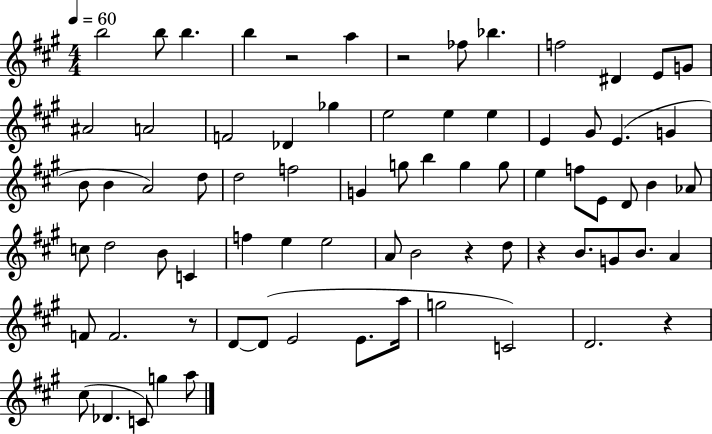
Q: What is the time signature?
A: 4/4